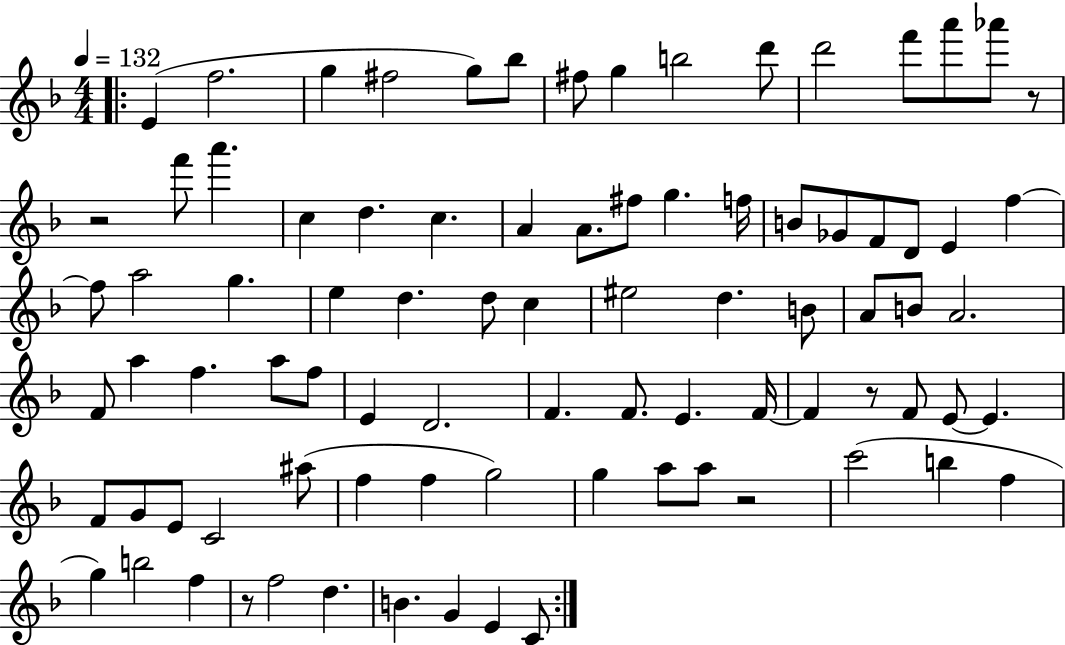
X:1
T:
M:4/4
L:1/8
Q:1/4=132
K:F
|: (E2 f6 | g2 ^f4 g) b | ^f g2 =b4 d' | d'4 f' a' _a' z |
z4 f' a'3 | c2 d3 c3 | A2 A3/2 ^f g3 =f/2 | =B _G F D E2 f2- |
f a4 g3 | e2 d3 d c2 | ^e4 d3 =B | A =B A6 |
F a2 f3 a f | E2 D6 | F3 F3/2 E3 F/2- | F2 z F E- E3 |
F G E C4 (^a | f2 f2 g4) | g2 a a z4 | (c'4 =b2 f2 |
g2) =b4 f2 | z f4 d3 | =B3 G2 E2 C :|